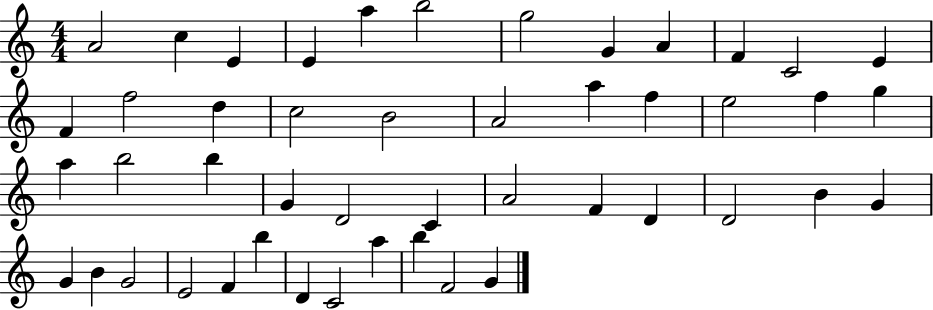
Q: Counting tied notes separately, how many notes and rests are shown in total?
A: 47